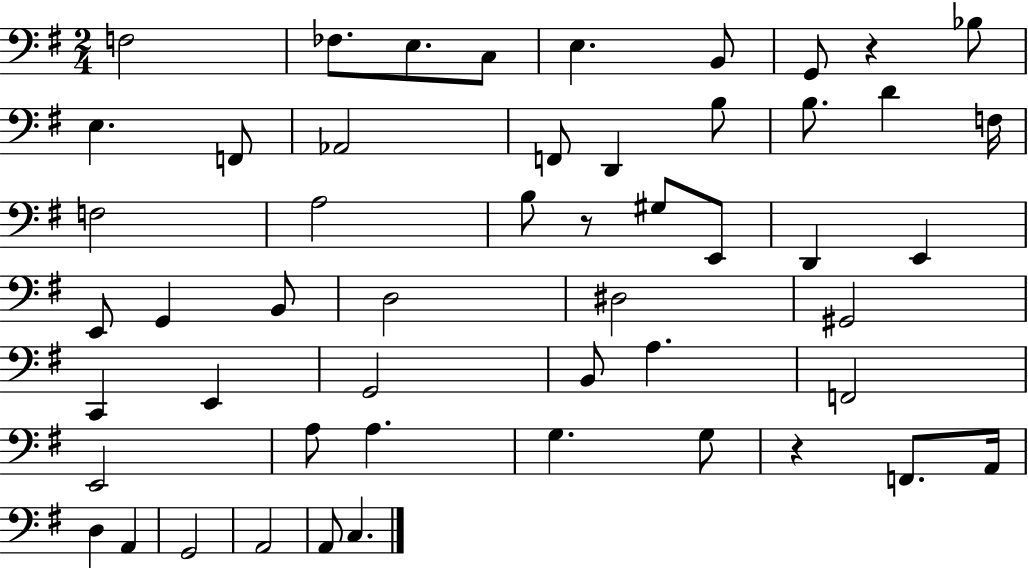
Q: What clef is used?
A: bass